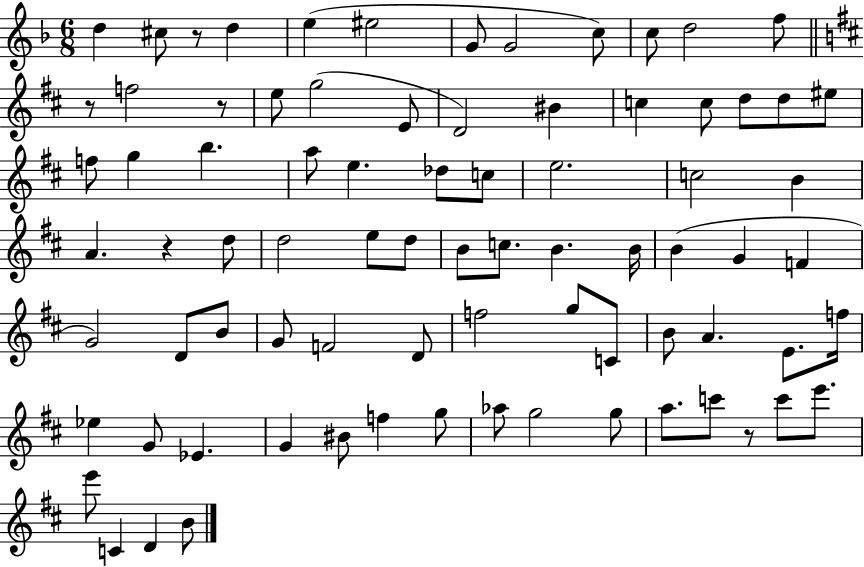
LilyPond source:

{
  \clef treble
  \numericTimeSignature
  \time 6/8
  \key f \major
  d''4 cis''8 r8 d''4 | e''4( eis''2 | g'8 g'2 c''8) | c''8 d''2 f''8 | \break \bar "||" \break \key d \major r8 f''2 r8 | e''8 g''2( e'8 | d'2) bis'4 | c''4 c''8 d''8 d''8 eis''8 | \break f''8 g''4 b''4. | a''8 e''4. des''8 c''8 | e''2. | c''2 b'4 | \break a'4. r4 d''8 | d''2 e''8 d''8 | b'8 c''8. b'4. b'16 | b'4( g'4 f'4 | \break g'2) d'8 b'8 | g'8 f'2 d'8 | f''2 g''8 c'8 | b'8 a'4. e'8. f''16 | \break ees''4 g'8 ees'4. | g'4 bis'8 f''4 g''8 | aes''8 g''2 g''8 | a''8. c'''8 r8 c'''8 e'''8. | \break e'''8 c'4 d'4 b'8 | \bar "|."
}